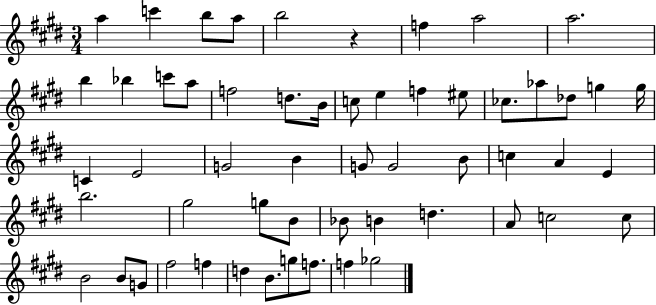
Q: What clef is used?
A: treble